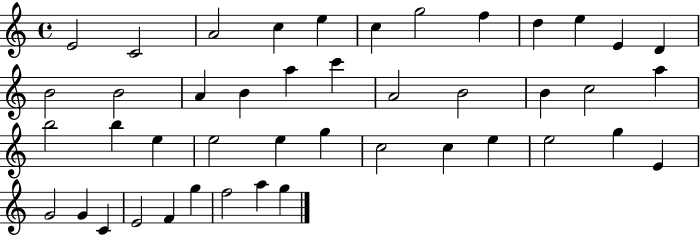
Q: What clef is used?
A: treble